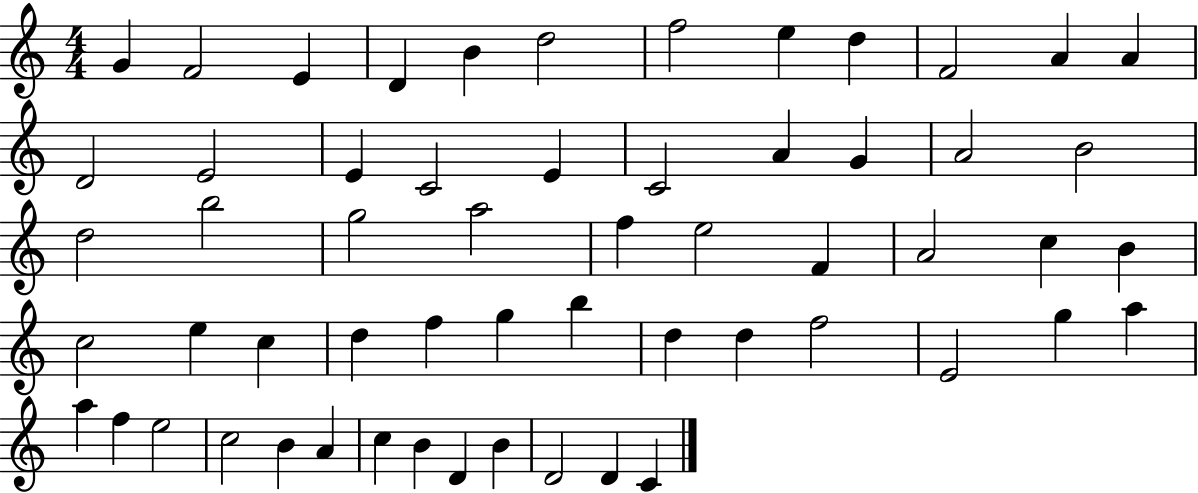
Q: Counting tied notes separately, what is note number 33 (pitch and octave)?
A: C5